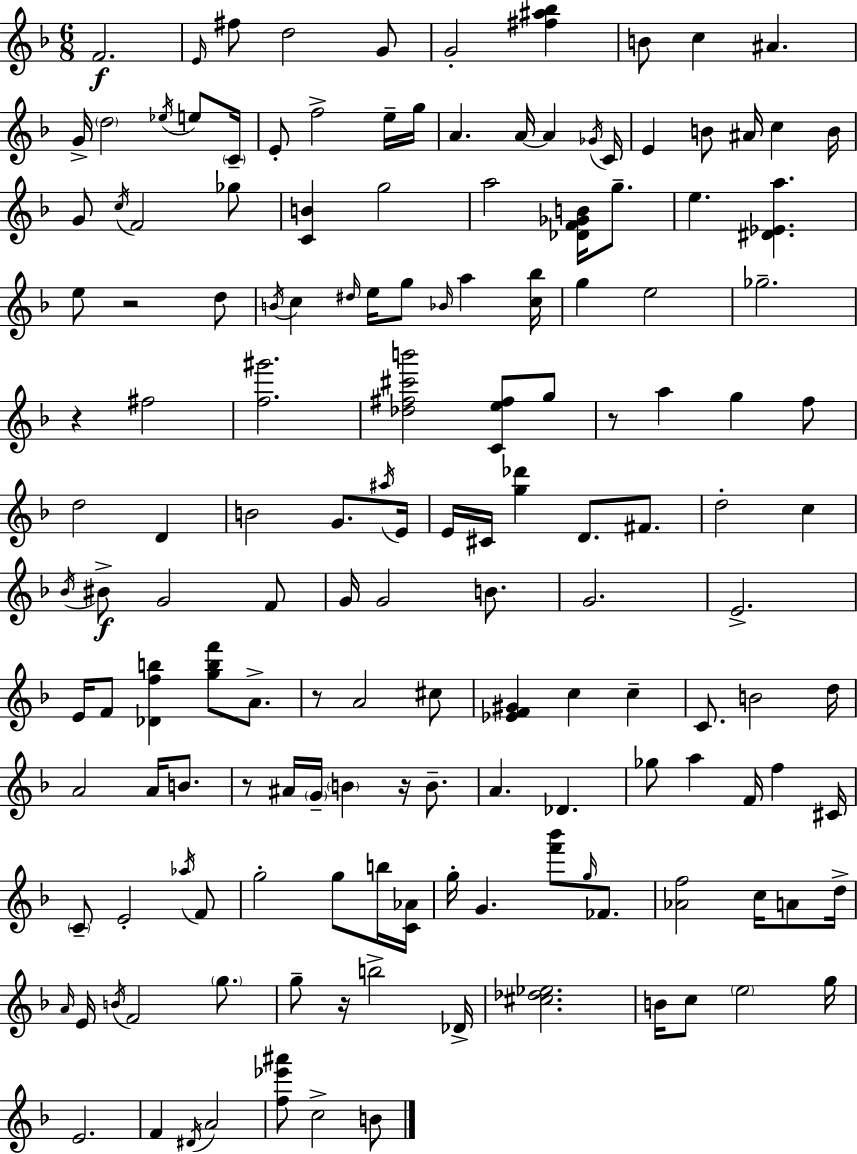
X:1
T:
M:6/8
L:1/8
K:F
!f!F6 | {E/2} ^f d4 G | .G4 [^f^ab]2 | =B c2 ^A3 |
!accent!G/2 d4 {/_e/2} =e !tenuto!C/2 | .E !accent!f4 !tenuto!e/2 g/2 | A3 A/2- A2 {/_G/2} C/2 | E2 =B ^A/2 c2 =B/2 |
G {/c/2} F4 _g | [C=B]2 g4 | a4 [_DF_G=B]/2 !tenuto!=g3/2 | e3 [^D_Ea]3 |
e z4 d | {/=B/2} c2 {^d/2} e/2 g {_B/2} a2 [c_b]/2 | g2 e4 | !tenuto!_g6 |
z2 ^f4 | [f^g']6 | [_d^f^c'=b']4 [=Ce^f] g | z a2 g2 f |
d4 D2 | =B4 G3/2 {/^a/2} E/2 | E/2 ^C/2 [g_d']2 =D3/2 ^F3/2 | .d4 c2 |
{/B/2} !f!!accent!^B G4 F | G/2 G4 =B3/2 | G6 | !accent!E6 |
E/2 F [_Df=b]2 [g=bf'] !accent!A3/2 | z A4 ^c | [_EF^G]2 c2 !tenuto!c2 | C3/2 =B4 d/2 |
A4 A/2 =B3/2 | z ^A/2 !tenuto!G/2 =B2 z/2 !tenuto!=B3/2 | A3 _D3 | _g a2 F/2 f2 ^C/2 |
!tenuto!C .E4 {/_a/2} F | .g4 g =b/2 [C_A]/2 | .g/2 G3 [f'b'] {g/2} _F3/2 | [_Af]4 c/2 =A !accent!d/2 |
{A/2} E/2 {/=B/2} F4 g3/2 | !tenuto!g z/2 !accent!=b4 !accent!_D/2 | [^c_d_e]6 | =B/2 c e4 g/2 |
E6 | F2 {/^D/2} A4 | [f_e'^a'] !accent!c4 =B |]